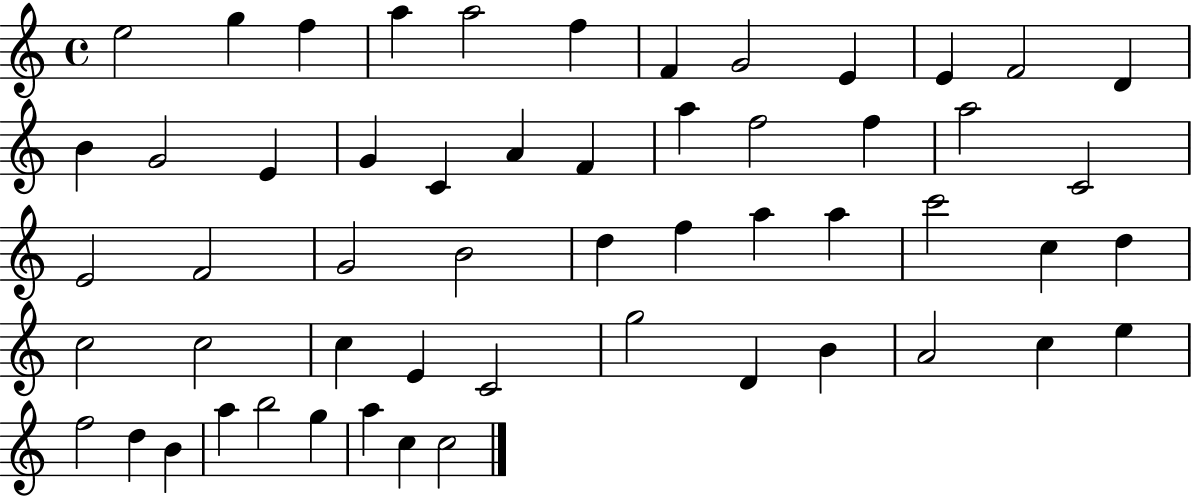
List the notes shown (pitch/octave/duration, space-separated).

E5/h G5/q F5/q A5/q A5/h F5/q F4/q G4/h E4/q E4/q F4/h D4/q B4/q G4/h E4/q G4/q C4/q A4/q F4/q A5/q F5/h F5/q A5/h C4/h E4/h F4/h G4/h B4/h D5/q F5/q A5/q A5/q C6/h C5/q D5/q C5/h C5/h C5/q E4/q C4/h G5/h D4/q B4/q A4/h C5/q E5/q F5/h D5/q B4/q A5/q B5/h G5/q A5/q C5/q C5/h